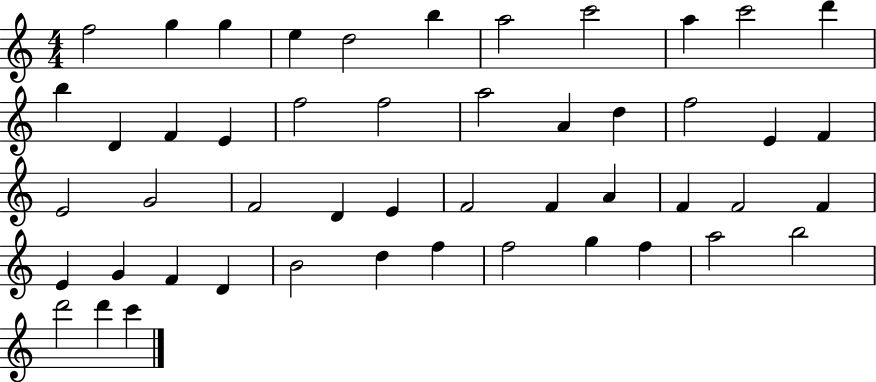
F5/h G5/q G5/q E5/q D5/h B5/q A5/h C6/h A5/q C6/h D6/q B5/q D4/q F4/q E4/q F5/h F5/h A5/h A4/q D5/q F5/h E4/q F4/q E4/h G4/h F4/h D4/q E4/q F4/h F4/q A4/q F4/q F4/h F4/q E4/q G4/q F4/q D4/q B4/h D5/q F5/q F5/h G5/q F5/q A5/h B5/h D6/h D6/q C6/q